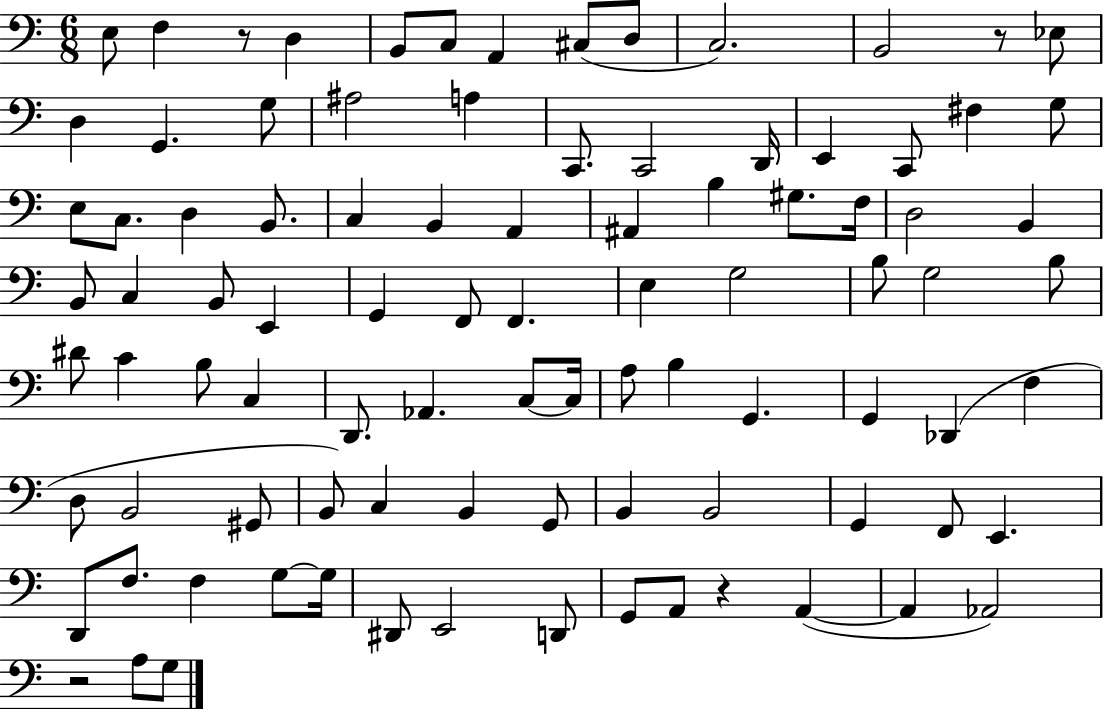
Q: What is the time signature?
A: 6/8